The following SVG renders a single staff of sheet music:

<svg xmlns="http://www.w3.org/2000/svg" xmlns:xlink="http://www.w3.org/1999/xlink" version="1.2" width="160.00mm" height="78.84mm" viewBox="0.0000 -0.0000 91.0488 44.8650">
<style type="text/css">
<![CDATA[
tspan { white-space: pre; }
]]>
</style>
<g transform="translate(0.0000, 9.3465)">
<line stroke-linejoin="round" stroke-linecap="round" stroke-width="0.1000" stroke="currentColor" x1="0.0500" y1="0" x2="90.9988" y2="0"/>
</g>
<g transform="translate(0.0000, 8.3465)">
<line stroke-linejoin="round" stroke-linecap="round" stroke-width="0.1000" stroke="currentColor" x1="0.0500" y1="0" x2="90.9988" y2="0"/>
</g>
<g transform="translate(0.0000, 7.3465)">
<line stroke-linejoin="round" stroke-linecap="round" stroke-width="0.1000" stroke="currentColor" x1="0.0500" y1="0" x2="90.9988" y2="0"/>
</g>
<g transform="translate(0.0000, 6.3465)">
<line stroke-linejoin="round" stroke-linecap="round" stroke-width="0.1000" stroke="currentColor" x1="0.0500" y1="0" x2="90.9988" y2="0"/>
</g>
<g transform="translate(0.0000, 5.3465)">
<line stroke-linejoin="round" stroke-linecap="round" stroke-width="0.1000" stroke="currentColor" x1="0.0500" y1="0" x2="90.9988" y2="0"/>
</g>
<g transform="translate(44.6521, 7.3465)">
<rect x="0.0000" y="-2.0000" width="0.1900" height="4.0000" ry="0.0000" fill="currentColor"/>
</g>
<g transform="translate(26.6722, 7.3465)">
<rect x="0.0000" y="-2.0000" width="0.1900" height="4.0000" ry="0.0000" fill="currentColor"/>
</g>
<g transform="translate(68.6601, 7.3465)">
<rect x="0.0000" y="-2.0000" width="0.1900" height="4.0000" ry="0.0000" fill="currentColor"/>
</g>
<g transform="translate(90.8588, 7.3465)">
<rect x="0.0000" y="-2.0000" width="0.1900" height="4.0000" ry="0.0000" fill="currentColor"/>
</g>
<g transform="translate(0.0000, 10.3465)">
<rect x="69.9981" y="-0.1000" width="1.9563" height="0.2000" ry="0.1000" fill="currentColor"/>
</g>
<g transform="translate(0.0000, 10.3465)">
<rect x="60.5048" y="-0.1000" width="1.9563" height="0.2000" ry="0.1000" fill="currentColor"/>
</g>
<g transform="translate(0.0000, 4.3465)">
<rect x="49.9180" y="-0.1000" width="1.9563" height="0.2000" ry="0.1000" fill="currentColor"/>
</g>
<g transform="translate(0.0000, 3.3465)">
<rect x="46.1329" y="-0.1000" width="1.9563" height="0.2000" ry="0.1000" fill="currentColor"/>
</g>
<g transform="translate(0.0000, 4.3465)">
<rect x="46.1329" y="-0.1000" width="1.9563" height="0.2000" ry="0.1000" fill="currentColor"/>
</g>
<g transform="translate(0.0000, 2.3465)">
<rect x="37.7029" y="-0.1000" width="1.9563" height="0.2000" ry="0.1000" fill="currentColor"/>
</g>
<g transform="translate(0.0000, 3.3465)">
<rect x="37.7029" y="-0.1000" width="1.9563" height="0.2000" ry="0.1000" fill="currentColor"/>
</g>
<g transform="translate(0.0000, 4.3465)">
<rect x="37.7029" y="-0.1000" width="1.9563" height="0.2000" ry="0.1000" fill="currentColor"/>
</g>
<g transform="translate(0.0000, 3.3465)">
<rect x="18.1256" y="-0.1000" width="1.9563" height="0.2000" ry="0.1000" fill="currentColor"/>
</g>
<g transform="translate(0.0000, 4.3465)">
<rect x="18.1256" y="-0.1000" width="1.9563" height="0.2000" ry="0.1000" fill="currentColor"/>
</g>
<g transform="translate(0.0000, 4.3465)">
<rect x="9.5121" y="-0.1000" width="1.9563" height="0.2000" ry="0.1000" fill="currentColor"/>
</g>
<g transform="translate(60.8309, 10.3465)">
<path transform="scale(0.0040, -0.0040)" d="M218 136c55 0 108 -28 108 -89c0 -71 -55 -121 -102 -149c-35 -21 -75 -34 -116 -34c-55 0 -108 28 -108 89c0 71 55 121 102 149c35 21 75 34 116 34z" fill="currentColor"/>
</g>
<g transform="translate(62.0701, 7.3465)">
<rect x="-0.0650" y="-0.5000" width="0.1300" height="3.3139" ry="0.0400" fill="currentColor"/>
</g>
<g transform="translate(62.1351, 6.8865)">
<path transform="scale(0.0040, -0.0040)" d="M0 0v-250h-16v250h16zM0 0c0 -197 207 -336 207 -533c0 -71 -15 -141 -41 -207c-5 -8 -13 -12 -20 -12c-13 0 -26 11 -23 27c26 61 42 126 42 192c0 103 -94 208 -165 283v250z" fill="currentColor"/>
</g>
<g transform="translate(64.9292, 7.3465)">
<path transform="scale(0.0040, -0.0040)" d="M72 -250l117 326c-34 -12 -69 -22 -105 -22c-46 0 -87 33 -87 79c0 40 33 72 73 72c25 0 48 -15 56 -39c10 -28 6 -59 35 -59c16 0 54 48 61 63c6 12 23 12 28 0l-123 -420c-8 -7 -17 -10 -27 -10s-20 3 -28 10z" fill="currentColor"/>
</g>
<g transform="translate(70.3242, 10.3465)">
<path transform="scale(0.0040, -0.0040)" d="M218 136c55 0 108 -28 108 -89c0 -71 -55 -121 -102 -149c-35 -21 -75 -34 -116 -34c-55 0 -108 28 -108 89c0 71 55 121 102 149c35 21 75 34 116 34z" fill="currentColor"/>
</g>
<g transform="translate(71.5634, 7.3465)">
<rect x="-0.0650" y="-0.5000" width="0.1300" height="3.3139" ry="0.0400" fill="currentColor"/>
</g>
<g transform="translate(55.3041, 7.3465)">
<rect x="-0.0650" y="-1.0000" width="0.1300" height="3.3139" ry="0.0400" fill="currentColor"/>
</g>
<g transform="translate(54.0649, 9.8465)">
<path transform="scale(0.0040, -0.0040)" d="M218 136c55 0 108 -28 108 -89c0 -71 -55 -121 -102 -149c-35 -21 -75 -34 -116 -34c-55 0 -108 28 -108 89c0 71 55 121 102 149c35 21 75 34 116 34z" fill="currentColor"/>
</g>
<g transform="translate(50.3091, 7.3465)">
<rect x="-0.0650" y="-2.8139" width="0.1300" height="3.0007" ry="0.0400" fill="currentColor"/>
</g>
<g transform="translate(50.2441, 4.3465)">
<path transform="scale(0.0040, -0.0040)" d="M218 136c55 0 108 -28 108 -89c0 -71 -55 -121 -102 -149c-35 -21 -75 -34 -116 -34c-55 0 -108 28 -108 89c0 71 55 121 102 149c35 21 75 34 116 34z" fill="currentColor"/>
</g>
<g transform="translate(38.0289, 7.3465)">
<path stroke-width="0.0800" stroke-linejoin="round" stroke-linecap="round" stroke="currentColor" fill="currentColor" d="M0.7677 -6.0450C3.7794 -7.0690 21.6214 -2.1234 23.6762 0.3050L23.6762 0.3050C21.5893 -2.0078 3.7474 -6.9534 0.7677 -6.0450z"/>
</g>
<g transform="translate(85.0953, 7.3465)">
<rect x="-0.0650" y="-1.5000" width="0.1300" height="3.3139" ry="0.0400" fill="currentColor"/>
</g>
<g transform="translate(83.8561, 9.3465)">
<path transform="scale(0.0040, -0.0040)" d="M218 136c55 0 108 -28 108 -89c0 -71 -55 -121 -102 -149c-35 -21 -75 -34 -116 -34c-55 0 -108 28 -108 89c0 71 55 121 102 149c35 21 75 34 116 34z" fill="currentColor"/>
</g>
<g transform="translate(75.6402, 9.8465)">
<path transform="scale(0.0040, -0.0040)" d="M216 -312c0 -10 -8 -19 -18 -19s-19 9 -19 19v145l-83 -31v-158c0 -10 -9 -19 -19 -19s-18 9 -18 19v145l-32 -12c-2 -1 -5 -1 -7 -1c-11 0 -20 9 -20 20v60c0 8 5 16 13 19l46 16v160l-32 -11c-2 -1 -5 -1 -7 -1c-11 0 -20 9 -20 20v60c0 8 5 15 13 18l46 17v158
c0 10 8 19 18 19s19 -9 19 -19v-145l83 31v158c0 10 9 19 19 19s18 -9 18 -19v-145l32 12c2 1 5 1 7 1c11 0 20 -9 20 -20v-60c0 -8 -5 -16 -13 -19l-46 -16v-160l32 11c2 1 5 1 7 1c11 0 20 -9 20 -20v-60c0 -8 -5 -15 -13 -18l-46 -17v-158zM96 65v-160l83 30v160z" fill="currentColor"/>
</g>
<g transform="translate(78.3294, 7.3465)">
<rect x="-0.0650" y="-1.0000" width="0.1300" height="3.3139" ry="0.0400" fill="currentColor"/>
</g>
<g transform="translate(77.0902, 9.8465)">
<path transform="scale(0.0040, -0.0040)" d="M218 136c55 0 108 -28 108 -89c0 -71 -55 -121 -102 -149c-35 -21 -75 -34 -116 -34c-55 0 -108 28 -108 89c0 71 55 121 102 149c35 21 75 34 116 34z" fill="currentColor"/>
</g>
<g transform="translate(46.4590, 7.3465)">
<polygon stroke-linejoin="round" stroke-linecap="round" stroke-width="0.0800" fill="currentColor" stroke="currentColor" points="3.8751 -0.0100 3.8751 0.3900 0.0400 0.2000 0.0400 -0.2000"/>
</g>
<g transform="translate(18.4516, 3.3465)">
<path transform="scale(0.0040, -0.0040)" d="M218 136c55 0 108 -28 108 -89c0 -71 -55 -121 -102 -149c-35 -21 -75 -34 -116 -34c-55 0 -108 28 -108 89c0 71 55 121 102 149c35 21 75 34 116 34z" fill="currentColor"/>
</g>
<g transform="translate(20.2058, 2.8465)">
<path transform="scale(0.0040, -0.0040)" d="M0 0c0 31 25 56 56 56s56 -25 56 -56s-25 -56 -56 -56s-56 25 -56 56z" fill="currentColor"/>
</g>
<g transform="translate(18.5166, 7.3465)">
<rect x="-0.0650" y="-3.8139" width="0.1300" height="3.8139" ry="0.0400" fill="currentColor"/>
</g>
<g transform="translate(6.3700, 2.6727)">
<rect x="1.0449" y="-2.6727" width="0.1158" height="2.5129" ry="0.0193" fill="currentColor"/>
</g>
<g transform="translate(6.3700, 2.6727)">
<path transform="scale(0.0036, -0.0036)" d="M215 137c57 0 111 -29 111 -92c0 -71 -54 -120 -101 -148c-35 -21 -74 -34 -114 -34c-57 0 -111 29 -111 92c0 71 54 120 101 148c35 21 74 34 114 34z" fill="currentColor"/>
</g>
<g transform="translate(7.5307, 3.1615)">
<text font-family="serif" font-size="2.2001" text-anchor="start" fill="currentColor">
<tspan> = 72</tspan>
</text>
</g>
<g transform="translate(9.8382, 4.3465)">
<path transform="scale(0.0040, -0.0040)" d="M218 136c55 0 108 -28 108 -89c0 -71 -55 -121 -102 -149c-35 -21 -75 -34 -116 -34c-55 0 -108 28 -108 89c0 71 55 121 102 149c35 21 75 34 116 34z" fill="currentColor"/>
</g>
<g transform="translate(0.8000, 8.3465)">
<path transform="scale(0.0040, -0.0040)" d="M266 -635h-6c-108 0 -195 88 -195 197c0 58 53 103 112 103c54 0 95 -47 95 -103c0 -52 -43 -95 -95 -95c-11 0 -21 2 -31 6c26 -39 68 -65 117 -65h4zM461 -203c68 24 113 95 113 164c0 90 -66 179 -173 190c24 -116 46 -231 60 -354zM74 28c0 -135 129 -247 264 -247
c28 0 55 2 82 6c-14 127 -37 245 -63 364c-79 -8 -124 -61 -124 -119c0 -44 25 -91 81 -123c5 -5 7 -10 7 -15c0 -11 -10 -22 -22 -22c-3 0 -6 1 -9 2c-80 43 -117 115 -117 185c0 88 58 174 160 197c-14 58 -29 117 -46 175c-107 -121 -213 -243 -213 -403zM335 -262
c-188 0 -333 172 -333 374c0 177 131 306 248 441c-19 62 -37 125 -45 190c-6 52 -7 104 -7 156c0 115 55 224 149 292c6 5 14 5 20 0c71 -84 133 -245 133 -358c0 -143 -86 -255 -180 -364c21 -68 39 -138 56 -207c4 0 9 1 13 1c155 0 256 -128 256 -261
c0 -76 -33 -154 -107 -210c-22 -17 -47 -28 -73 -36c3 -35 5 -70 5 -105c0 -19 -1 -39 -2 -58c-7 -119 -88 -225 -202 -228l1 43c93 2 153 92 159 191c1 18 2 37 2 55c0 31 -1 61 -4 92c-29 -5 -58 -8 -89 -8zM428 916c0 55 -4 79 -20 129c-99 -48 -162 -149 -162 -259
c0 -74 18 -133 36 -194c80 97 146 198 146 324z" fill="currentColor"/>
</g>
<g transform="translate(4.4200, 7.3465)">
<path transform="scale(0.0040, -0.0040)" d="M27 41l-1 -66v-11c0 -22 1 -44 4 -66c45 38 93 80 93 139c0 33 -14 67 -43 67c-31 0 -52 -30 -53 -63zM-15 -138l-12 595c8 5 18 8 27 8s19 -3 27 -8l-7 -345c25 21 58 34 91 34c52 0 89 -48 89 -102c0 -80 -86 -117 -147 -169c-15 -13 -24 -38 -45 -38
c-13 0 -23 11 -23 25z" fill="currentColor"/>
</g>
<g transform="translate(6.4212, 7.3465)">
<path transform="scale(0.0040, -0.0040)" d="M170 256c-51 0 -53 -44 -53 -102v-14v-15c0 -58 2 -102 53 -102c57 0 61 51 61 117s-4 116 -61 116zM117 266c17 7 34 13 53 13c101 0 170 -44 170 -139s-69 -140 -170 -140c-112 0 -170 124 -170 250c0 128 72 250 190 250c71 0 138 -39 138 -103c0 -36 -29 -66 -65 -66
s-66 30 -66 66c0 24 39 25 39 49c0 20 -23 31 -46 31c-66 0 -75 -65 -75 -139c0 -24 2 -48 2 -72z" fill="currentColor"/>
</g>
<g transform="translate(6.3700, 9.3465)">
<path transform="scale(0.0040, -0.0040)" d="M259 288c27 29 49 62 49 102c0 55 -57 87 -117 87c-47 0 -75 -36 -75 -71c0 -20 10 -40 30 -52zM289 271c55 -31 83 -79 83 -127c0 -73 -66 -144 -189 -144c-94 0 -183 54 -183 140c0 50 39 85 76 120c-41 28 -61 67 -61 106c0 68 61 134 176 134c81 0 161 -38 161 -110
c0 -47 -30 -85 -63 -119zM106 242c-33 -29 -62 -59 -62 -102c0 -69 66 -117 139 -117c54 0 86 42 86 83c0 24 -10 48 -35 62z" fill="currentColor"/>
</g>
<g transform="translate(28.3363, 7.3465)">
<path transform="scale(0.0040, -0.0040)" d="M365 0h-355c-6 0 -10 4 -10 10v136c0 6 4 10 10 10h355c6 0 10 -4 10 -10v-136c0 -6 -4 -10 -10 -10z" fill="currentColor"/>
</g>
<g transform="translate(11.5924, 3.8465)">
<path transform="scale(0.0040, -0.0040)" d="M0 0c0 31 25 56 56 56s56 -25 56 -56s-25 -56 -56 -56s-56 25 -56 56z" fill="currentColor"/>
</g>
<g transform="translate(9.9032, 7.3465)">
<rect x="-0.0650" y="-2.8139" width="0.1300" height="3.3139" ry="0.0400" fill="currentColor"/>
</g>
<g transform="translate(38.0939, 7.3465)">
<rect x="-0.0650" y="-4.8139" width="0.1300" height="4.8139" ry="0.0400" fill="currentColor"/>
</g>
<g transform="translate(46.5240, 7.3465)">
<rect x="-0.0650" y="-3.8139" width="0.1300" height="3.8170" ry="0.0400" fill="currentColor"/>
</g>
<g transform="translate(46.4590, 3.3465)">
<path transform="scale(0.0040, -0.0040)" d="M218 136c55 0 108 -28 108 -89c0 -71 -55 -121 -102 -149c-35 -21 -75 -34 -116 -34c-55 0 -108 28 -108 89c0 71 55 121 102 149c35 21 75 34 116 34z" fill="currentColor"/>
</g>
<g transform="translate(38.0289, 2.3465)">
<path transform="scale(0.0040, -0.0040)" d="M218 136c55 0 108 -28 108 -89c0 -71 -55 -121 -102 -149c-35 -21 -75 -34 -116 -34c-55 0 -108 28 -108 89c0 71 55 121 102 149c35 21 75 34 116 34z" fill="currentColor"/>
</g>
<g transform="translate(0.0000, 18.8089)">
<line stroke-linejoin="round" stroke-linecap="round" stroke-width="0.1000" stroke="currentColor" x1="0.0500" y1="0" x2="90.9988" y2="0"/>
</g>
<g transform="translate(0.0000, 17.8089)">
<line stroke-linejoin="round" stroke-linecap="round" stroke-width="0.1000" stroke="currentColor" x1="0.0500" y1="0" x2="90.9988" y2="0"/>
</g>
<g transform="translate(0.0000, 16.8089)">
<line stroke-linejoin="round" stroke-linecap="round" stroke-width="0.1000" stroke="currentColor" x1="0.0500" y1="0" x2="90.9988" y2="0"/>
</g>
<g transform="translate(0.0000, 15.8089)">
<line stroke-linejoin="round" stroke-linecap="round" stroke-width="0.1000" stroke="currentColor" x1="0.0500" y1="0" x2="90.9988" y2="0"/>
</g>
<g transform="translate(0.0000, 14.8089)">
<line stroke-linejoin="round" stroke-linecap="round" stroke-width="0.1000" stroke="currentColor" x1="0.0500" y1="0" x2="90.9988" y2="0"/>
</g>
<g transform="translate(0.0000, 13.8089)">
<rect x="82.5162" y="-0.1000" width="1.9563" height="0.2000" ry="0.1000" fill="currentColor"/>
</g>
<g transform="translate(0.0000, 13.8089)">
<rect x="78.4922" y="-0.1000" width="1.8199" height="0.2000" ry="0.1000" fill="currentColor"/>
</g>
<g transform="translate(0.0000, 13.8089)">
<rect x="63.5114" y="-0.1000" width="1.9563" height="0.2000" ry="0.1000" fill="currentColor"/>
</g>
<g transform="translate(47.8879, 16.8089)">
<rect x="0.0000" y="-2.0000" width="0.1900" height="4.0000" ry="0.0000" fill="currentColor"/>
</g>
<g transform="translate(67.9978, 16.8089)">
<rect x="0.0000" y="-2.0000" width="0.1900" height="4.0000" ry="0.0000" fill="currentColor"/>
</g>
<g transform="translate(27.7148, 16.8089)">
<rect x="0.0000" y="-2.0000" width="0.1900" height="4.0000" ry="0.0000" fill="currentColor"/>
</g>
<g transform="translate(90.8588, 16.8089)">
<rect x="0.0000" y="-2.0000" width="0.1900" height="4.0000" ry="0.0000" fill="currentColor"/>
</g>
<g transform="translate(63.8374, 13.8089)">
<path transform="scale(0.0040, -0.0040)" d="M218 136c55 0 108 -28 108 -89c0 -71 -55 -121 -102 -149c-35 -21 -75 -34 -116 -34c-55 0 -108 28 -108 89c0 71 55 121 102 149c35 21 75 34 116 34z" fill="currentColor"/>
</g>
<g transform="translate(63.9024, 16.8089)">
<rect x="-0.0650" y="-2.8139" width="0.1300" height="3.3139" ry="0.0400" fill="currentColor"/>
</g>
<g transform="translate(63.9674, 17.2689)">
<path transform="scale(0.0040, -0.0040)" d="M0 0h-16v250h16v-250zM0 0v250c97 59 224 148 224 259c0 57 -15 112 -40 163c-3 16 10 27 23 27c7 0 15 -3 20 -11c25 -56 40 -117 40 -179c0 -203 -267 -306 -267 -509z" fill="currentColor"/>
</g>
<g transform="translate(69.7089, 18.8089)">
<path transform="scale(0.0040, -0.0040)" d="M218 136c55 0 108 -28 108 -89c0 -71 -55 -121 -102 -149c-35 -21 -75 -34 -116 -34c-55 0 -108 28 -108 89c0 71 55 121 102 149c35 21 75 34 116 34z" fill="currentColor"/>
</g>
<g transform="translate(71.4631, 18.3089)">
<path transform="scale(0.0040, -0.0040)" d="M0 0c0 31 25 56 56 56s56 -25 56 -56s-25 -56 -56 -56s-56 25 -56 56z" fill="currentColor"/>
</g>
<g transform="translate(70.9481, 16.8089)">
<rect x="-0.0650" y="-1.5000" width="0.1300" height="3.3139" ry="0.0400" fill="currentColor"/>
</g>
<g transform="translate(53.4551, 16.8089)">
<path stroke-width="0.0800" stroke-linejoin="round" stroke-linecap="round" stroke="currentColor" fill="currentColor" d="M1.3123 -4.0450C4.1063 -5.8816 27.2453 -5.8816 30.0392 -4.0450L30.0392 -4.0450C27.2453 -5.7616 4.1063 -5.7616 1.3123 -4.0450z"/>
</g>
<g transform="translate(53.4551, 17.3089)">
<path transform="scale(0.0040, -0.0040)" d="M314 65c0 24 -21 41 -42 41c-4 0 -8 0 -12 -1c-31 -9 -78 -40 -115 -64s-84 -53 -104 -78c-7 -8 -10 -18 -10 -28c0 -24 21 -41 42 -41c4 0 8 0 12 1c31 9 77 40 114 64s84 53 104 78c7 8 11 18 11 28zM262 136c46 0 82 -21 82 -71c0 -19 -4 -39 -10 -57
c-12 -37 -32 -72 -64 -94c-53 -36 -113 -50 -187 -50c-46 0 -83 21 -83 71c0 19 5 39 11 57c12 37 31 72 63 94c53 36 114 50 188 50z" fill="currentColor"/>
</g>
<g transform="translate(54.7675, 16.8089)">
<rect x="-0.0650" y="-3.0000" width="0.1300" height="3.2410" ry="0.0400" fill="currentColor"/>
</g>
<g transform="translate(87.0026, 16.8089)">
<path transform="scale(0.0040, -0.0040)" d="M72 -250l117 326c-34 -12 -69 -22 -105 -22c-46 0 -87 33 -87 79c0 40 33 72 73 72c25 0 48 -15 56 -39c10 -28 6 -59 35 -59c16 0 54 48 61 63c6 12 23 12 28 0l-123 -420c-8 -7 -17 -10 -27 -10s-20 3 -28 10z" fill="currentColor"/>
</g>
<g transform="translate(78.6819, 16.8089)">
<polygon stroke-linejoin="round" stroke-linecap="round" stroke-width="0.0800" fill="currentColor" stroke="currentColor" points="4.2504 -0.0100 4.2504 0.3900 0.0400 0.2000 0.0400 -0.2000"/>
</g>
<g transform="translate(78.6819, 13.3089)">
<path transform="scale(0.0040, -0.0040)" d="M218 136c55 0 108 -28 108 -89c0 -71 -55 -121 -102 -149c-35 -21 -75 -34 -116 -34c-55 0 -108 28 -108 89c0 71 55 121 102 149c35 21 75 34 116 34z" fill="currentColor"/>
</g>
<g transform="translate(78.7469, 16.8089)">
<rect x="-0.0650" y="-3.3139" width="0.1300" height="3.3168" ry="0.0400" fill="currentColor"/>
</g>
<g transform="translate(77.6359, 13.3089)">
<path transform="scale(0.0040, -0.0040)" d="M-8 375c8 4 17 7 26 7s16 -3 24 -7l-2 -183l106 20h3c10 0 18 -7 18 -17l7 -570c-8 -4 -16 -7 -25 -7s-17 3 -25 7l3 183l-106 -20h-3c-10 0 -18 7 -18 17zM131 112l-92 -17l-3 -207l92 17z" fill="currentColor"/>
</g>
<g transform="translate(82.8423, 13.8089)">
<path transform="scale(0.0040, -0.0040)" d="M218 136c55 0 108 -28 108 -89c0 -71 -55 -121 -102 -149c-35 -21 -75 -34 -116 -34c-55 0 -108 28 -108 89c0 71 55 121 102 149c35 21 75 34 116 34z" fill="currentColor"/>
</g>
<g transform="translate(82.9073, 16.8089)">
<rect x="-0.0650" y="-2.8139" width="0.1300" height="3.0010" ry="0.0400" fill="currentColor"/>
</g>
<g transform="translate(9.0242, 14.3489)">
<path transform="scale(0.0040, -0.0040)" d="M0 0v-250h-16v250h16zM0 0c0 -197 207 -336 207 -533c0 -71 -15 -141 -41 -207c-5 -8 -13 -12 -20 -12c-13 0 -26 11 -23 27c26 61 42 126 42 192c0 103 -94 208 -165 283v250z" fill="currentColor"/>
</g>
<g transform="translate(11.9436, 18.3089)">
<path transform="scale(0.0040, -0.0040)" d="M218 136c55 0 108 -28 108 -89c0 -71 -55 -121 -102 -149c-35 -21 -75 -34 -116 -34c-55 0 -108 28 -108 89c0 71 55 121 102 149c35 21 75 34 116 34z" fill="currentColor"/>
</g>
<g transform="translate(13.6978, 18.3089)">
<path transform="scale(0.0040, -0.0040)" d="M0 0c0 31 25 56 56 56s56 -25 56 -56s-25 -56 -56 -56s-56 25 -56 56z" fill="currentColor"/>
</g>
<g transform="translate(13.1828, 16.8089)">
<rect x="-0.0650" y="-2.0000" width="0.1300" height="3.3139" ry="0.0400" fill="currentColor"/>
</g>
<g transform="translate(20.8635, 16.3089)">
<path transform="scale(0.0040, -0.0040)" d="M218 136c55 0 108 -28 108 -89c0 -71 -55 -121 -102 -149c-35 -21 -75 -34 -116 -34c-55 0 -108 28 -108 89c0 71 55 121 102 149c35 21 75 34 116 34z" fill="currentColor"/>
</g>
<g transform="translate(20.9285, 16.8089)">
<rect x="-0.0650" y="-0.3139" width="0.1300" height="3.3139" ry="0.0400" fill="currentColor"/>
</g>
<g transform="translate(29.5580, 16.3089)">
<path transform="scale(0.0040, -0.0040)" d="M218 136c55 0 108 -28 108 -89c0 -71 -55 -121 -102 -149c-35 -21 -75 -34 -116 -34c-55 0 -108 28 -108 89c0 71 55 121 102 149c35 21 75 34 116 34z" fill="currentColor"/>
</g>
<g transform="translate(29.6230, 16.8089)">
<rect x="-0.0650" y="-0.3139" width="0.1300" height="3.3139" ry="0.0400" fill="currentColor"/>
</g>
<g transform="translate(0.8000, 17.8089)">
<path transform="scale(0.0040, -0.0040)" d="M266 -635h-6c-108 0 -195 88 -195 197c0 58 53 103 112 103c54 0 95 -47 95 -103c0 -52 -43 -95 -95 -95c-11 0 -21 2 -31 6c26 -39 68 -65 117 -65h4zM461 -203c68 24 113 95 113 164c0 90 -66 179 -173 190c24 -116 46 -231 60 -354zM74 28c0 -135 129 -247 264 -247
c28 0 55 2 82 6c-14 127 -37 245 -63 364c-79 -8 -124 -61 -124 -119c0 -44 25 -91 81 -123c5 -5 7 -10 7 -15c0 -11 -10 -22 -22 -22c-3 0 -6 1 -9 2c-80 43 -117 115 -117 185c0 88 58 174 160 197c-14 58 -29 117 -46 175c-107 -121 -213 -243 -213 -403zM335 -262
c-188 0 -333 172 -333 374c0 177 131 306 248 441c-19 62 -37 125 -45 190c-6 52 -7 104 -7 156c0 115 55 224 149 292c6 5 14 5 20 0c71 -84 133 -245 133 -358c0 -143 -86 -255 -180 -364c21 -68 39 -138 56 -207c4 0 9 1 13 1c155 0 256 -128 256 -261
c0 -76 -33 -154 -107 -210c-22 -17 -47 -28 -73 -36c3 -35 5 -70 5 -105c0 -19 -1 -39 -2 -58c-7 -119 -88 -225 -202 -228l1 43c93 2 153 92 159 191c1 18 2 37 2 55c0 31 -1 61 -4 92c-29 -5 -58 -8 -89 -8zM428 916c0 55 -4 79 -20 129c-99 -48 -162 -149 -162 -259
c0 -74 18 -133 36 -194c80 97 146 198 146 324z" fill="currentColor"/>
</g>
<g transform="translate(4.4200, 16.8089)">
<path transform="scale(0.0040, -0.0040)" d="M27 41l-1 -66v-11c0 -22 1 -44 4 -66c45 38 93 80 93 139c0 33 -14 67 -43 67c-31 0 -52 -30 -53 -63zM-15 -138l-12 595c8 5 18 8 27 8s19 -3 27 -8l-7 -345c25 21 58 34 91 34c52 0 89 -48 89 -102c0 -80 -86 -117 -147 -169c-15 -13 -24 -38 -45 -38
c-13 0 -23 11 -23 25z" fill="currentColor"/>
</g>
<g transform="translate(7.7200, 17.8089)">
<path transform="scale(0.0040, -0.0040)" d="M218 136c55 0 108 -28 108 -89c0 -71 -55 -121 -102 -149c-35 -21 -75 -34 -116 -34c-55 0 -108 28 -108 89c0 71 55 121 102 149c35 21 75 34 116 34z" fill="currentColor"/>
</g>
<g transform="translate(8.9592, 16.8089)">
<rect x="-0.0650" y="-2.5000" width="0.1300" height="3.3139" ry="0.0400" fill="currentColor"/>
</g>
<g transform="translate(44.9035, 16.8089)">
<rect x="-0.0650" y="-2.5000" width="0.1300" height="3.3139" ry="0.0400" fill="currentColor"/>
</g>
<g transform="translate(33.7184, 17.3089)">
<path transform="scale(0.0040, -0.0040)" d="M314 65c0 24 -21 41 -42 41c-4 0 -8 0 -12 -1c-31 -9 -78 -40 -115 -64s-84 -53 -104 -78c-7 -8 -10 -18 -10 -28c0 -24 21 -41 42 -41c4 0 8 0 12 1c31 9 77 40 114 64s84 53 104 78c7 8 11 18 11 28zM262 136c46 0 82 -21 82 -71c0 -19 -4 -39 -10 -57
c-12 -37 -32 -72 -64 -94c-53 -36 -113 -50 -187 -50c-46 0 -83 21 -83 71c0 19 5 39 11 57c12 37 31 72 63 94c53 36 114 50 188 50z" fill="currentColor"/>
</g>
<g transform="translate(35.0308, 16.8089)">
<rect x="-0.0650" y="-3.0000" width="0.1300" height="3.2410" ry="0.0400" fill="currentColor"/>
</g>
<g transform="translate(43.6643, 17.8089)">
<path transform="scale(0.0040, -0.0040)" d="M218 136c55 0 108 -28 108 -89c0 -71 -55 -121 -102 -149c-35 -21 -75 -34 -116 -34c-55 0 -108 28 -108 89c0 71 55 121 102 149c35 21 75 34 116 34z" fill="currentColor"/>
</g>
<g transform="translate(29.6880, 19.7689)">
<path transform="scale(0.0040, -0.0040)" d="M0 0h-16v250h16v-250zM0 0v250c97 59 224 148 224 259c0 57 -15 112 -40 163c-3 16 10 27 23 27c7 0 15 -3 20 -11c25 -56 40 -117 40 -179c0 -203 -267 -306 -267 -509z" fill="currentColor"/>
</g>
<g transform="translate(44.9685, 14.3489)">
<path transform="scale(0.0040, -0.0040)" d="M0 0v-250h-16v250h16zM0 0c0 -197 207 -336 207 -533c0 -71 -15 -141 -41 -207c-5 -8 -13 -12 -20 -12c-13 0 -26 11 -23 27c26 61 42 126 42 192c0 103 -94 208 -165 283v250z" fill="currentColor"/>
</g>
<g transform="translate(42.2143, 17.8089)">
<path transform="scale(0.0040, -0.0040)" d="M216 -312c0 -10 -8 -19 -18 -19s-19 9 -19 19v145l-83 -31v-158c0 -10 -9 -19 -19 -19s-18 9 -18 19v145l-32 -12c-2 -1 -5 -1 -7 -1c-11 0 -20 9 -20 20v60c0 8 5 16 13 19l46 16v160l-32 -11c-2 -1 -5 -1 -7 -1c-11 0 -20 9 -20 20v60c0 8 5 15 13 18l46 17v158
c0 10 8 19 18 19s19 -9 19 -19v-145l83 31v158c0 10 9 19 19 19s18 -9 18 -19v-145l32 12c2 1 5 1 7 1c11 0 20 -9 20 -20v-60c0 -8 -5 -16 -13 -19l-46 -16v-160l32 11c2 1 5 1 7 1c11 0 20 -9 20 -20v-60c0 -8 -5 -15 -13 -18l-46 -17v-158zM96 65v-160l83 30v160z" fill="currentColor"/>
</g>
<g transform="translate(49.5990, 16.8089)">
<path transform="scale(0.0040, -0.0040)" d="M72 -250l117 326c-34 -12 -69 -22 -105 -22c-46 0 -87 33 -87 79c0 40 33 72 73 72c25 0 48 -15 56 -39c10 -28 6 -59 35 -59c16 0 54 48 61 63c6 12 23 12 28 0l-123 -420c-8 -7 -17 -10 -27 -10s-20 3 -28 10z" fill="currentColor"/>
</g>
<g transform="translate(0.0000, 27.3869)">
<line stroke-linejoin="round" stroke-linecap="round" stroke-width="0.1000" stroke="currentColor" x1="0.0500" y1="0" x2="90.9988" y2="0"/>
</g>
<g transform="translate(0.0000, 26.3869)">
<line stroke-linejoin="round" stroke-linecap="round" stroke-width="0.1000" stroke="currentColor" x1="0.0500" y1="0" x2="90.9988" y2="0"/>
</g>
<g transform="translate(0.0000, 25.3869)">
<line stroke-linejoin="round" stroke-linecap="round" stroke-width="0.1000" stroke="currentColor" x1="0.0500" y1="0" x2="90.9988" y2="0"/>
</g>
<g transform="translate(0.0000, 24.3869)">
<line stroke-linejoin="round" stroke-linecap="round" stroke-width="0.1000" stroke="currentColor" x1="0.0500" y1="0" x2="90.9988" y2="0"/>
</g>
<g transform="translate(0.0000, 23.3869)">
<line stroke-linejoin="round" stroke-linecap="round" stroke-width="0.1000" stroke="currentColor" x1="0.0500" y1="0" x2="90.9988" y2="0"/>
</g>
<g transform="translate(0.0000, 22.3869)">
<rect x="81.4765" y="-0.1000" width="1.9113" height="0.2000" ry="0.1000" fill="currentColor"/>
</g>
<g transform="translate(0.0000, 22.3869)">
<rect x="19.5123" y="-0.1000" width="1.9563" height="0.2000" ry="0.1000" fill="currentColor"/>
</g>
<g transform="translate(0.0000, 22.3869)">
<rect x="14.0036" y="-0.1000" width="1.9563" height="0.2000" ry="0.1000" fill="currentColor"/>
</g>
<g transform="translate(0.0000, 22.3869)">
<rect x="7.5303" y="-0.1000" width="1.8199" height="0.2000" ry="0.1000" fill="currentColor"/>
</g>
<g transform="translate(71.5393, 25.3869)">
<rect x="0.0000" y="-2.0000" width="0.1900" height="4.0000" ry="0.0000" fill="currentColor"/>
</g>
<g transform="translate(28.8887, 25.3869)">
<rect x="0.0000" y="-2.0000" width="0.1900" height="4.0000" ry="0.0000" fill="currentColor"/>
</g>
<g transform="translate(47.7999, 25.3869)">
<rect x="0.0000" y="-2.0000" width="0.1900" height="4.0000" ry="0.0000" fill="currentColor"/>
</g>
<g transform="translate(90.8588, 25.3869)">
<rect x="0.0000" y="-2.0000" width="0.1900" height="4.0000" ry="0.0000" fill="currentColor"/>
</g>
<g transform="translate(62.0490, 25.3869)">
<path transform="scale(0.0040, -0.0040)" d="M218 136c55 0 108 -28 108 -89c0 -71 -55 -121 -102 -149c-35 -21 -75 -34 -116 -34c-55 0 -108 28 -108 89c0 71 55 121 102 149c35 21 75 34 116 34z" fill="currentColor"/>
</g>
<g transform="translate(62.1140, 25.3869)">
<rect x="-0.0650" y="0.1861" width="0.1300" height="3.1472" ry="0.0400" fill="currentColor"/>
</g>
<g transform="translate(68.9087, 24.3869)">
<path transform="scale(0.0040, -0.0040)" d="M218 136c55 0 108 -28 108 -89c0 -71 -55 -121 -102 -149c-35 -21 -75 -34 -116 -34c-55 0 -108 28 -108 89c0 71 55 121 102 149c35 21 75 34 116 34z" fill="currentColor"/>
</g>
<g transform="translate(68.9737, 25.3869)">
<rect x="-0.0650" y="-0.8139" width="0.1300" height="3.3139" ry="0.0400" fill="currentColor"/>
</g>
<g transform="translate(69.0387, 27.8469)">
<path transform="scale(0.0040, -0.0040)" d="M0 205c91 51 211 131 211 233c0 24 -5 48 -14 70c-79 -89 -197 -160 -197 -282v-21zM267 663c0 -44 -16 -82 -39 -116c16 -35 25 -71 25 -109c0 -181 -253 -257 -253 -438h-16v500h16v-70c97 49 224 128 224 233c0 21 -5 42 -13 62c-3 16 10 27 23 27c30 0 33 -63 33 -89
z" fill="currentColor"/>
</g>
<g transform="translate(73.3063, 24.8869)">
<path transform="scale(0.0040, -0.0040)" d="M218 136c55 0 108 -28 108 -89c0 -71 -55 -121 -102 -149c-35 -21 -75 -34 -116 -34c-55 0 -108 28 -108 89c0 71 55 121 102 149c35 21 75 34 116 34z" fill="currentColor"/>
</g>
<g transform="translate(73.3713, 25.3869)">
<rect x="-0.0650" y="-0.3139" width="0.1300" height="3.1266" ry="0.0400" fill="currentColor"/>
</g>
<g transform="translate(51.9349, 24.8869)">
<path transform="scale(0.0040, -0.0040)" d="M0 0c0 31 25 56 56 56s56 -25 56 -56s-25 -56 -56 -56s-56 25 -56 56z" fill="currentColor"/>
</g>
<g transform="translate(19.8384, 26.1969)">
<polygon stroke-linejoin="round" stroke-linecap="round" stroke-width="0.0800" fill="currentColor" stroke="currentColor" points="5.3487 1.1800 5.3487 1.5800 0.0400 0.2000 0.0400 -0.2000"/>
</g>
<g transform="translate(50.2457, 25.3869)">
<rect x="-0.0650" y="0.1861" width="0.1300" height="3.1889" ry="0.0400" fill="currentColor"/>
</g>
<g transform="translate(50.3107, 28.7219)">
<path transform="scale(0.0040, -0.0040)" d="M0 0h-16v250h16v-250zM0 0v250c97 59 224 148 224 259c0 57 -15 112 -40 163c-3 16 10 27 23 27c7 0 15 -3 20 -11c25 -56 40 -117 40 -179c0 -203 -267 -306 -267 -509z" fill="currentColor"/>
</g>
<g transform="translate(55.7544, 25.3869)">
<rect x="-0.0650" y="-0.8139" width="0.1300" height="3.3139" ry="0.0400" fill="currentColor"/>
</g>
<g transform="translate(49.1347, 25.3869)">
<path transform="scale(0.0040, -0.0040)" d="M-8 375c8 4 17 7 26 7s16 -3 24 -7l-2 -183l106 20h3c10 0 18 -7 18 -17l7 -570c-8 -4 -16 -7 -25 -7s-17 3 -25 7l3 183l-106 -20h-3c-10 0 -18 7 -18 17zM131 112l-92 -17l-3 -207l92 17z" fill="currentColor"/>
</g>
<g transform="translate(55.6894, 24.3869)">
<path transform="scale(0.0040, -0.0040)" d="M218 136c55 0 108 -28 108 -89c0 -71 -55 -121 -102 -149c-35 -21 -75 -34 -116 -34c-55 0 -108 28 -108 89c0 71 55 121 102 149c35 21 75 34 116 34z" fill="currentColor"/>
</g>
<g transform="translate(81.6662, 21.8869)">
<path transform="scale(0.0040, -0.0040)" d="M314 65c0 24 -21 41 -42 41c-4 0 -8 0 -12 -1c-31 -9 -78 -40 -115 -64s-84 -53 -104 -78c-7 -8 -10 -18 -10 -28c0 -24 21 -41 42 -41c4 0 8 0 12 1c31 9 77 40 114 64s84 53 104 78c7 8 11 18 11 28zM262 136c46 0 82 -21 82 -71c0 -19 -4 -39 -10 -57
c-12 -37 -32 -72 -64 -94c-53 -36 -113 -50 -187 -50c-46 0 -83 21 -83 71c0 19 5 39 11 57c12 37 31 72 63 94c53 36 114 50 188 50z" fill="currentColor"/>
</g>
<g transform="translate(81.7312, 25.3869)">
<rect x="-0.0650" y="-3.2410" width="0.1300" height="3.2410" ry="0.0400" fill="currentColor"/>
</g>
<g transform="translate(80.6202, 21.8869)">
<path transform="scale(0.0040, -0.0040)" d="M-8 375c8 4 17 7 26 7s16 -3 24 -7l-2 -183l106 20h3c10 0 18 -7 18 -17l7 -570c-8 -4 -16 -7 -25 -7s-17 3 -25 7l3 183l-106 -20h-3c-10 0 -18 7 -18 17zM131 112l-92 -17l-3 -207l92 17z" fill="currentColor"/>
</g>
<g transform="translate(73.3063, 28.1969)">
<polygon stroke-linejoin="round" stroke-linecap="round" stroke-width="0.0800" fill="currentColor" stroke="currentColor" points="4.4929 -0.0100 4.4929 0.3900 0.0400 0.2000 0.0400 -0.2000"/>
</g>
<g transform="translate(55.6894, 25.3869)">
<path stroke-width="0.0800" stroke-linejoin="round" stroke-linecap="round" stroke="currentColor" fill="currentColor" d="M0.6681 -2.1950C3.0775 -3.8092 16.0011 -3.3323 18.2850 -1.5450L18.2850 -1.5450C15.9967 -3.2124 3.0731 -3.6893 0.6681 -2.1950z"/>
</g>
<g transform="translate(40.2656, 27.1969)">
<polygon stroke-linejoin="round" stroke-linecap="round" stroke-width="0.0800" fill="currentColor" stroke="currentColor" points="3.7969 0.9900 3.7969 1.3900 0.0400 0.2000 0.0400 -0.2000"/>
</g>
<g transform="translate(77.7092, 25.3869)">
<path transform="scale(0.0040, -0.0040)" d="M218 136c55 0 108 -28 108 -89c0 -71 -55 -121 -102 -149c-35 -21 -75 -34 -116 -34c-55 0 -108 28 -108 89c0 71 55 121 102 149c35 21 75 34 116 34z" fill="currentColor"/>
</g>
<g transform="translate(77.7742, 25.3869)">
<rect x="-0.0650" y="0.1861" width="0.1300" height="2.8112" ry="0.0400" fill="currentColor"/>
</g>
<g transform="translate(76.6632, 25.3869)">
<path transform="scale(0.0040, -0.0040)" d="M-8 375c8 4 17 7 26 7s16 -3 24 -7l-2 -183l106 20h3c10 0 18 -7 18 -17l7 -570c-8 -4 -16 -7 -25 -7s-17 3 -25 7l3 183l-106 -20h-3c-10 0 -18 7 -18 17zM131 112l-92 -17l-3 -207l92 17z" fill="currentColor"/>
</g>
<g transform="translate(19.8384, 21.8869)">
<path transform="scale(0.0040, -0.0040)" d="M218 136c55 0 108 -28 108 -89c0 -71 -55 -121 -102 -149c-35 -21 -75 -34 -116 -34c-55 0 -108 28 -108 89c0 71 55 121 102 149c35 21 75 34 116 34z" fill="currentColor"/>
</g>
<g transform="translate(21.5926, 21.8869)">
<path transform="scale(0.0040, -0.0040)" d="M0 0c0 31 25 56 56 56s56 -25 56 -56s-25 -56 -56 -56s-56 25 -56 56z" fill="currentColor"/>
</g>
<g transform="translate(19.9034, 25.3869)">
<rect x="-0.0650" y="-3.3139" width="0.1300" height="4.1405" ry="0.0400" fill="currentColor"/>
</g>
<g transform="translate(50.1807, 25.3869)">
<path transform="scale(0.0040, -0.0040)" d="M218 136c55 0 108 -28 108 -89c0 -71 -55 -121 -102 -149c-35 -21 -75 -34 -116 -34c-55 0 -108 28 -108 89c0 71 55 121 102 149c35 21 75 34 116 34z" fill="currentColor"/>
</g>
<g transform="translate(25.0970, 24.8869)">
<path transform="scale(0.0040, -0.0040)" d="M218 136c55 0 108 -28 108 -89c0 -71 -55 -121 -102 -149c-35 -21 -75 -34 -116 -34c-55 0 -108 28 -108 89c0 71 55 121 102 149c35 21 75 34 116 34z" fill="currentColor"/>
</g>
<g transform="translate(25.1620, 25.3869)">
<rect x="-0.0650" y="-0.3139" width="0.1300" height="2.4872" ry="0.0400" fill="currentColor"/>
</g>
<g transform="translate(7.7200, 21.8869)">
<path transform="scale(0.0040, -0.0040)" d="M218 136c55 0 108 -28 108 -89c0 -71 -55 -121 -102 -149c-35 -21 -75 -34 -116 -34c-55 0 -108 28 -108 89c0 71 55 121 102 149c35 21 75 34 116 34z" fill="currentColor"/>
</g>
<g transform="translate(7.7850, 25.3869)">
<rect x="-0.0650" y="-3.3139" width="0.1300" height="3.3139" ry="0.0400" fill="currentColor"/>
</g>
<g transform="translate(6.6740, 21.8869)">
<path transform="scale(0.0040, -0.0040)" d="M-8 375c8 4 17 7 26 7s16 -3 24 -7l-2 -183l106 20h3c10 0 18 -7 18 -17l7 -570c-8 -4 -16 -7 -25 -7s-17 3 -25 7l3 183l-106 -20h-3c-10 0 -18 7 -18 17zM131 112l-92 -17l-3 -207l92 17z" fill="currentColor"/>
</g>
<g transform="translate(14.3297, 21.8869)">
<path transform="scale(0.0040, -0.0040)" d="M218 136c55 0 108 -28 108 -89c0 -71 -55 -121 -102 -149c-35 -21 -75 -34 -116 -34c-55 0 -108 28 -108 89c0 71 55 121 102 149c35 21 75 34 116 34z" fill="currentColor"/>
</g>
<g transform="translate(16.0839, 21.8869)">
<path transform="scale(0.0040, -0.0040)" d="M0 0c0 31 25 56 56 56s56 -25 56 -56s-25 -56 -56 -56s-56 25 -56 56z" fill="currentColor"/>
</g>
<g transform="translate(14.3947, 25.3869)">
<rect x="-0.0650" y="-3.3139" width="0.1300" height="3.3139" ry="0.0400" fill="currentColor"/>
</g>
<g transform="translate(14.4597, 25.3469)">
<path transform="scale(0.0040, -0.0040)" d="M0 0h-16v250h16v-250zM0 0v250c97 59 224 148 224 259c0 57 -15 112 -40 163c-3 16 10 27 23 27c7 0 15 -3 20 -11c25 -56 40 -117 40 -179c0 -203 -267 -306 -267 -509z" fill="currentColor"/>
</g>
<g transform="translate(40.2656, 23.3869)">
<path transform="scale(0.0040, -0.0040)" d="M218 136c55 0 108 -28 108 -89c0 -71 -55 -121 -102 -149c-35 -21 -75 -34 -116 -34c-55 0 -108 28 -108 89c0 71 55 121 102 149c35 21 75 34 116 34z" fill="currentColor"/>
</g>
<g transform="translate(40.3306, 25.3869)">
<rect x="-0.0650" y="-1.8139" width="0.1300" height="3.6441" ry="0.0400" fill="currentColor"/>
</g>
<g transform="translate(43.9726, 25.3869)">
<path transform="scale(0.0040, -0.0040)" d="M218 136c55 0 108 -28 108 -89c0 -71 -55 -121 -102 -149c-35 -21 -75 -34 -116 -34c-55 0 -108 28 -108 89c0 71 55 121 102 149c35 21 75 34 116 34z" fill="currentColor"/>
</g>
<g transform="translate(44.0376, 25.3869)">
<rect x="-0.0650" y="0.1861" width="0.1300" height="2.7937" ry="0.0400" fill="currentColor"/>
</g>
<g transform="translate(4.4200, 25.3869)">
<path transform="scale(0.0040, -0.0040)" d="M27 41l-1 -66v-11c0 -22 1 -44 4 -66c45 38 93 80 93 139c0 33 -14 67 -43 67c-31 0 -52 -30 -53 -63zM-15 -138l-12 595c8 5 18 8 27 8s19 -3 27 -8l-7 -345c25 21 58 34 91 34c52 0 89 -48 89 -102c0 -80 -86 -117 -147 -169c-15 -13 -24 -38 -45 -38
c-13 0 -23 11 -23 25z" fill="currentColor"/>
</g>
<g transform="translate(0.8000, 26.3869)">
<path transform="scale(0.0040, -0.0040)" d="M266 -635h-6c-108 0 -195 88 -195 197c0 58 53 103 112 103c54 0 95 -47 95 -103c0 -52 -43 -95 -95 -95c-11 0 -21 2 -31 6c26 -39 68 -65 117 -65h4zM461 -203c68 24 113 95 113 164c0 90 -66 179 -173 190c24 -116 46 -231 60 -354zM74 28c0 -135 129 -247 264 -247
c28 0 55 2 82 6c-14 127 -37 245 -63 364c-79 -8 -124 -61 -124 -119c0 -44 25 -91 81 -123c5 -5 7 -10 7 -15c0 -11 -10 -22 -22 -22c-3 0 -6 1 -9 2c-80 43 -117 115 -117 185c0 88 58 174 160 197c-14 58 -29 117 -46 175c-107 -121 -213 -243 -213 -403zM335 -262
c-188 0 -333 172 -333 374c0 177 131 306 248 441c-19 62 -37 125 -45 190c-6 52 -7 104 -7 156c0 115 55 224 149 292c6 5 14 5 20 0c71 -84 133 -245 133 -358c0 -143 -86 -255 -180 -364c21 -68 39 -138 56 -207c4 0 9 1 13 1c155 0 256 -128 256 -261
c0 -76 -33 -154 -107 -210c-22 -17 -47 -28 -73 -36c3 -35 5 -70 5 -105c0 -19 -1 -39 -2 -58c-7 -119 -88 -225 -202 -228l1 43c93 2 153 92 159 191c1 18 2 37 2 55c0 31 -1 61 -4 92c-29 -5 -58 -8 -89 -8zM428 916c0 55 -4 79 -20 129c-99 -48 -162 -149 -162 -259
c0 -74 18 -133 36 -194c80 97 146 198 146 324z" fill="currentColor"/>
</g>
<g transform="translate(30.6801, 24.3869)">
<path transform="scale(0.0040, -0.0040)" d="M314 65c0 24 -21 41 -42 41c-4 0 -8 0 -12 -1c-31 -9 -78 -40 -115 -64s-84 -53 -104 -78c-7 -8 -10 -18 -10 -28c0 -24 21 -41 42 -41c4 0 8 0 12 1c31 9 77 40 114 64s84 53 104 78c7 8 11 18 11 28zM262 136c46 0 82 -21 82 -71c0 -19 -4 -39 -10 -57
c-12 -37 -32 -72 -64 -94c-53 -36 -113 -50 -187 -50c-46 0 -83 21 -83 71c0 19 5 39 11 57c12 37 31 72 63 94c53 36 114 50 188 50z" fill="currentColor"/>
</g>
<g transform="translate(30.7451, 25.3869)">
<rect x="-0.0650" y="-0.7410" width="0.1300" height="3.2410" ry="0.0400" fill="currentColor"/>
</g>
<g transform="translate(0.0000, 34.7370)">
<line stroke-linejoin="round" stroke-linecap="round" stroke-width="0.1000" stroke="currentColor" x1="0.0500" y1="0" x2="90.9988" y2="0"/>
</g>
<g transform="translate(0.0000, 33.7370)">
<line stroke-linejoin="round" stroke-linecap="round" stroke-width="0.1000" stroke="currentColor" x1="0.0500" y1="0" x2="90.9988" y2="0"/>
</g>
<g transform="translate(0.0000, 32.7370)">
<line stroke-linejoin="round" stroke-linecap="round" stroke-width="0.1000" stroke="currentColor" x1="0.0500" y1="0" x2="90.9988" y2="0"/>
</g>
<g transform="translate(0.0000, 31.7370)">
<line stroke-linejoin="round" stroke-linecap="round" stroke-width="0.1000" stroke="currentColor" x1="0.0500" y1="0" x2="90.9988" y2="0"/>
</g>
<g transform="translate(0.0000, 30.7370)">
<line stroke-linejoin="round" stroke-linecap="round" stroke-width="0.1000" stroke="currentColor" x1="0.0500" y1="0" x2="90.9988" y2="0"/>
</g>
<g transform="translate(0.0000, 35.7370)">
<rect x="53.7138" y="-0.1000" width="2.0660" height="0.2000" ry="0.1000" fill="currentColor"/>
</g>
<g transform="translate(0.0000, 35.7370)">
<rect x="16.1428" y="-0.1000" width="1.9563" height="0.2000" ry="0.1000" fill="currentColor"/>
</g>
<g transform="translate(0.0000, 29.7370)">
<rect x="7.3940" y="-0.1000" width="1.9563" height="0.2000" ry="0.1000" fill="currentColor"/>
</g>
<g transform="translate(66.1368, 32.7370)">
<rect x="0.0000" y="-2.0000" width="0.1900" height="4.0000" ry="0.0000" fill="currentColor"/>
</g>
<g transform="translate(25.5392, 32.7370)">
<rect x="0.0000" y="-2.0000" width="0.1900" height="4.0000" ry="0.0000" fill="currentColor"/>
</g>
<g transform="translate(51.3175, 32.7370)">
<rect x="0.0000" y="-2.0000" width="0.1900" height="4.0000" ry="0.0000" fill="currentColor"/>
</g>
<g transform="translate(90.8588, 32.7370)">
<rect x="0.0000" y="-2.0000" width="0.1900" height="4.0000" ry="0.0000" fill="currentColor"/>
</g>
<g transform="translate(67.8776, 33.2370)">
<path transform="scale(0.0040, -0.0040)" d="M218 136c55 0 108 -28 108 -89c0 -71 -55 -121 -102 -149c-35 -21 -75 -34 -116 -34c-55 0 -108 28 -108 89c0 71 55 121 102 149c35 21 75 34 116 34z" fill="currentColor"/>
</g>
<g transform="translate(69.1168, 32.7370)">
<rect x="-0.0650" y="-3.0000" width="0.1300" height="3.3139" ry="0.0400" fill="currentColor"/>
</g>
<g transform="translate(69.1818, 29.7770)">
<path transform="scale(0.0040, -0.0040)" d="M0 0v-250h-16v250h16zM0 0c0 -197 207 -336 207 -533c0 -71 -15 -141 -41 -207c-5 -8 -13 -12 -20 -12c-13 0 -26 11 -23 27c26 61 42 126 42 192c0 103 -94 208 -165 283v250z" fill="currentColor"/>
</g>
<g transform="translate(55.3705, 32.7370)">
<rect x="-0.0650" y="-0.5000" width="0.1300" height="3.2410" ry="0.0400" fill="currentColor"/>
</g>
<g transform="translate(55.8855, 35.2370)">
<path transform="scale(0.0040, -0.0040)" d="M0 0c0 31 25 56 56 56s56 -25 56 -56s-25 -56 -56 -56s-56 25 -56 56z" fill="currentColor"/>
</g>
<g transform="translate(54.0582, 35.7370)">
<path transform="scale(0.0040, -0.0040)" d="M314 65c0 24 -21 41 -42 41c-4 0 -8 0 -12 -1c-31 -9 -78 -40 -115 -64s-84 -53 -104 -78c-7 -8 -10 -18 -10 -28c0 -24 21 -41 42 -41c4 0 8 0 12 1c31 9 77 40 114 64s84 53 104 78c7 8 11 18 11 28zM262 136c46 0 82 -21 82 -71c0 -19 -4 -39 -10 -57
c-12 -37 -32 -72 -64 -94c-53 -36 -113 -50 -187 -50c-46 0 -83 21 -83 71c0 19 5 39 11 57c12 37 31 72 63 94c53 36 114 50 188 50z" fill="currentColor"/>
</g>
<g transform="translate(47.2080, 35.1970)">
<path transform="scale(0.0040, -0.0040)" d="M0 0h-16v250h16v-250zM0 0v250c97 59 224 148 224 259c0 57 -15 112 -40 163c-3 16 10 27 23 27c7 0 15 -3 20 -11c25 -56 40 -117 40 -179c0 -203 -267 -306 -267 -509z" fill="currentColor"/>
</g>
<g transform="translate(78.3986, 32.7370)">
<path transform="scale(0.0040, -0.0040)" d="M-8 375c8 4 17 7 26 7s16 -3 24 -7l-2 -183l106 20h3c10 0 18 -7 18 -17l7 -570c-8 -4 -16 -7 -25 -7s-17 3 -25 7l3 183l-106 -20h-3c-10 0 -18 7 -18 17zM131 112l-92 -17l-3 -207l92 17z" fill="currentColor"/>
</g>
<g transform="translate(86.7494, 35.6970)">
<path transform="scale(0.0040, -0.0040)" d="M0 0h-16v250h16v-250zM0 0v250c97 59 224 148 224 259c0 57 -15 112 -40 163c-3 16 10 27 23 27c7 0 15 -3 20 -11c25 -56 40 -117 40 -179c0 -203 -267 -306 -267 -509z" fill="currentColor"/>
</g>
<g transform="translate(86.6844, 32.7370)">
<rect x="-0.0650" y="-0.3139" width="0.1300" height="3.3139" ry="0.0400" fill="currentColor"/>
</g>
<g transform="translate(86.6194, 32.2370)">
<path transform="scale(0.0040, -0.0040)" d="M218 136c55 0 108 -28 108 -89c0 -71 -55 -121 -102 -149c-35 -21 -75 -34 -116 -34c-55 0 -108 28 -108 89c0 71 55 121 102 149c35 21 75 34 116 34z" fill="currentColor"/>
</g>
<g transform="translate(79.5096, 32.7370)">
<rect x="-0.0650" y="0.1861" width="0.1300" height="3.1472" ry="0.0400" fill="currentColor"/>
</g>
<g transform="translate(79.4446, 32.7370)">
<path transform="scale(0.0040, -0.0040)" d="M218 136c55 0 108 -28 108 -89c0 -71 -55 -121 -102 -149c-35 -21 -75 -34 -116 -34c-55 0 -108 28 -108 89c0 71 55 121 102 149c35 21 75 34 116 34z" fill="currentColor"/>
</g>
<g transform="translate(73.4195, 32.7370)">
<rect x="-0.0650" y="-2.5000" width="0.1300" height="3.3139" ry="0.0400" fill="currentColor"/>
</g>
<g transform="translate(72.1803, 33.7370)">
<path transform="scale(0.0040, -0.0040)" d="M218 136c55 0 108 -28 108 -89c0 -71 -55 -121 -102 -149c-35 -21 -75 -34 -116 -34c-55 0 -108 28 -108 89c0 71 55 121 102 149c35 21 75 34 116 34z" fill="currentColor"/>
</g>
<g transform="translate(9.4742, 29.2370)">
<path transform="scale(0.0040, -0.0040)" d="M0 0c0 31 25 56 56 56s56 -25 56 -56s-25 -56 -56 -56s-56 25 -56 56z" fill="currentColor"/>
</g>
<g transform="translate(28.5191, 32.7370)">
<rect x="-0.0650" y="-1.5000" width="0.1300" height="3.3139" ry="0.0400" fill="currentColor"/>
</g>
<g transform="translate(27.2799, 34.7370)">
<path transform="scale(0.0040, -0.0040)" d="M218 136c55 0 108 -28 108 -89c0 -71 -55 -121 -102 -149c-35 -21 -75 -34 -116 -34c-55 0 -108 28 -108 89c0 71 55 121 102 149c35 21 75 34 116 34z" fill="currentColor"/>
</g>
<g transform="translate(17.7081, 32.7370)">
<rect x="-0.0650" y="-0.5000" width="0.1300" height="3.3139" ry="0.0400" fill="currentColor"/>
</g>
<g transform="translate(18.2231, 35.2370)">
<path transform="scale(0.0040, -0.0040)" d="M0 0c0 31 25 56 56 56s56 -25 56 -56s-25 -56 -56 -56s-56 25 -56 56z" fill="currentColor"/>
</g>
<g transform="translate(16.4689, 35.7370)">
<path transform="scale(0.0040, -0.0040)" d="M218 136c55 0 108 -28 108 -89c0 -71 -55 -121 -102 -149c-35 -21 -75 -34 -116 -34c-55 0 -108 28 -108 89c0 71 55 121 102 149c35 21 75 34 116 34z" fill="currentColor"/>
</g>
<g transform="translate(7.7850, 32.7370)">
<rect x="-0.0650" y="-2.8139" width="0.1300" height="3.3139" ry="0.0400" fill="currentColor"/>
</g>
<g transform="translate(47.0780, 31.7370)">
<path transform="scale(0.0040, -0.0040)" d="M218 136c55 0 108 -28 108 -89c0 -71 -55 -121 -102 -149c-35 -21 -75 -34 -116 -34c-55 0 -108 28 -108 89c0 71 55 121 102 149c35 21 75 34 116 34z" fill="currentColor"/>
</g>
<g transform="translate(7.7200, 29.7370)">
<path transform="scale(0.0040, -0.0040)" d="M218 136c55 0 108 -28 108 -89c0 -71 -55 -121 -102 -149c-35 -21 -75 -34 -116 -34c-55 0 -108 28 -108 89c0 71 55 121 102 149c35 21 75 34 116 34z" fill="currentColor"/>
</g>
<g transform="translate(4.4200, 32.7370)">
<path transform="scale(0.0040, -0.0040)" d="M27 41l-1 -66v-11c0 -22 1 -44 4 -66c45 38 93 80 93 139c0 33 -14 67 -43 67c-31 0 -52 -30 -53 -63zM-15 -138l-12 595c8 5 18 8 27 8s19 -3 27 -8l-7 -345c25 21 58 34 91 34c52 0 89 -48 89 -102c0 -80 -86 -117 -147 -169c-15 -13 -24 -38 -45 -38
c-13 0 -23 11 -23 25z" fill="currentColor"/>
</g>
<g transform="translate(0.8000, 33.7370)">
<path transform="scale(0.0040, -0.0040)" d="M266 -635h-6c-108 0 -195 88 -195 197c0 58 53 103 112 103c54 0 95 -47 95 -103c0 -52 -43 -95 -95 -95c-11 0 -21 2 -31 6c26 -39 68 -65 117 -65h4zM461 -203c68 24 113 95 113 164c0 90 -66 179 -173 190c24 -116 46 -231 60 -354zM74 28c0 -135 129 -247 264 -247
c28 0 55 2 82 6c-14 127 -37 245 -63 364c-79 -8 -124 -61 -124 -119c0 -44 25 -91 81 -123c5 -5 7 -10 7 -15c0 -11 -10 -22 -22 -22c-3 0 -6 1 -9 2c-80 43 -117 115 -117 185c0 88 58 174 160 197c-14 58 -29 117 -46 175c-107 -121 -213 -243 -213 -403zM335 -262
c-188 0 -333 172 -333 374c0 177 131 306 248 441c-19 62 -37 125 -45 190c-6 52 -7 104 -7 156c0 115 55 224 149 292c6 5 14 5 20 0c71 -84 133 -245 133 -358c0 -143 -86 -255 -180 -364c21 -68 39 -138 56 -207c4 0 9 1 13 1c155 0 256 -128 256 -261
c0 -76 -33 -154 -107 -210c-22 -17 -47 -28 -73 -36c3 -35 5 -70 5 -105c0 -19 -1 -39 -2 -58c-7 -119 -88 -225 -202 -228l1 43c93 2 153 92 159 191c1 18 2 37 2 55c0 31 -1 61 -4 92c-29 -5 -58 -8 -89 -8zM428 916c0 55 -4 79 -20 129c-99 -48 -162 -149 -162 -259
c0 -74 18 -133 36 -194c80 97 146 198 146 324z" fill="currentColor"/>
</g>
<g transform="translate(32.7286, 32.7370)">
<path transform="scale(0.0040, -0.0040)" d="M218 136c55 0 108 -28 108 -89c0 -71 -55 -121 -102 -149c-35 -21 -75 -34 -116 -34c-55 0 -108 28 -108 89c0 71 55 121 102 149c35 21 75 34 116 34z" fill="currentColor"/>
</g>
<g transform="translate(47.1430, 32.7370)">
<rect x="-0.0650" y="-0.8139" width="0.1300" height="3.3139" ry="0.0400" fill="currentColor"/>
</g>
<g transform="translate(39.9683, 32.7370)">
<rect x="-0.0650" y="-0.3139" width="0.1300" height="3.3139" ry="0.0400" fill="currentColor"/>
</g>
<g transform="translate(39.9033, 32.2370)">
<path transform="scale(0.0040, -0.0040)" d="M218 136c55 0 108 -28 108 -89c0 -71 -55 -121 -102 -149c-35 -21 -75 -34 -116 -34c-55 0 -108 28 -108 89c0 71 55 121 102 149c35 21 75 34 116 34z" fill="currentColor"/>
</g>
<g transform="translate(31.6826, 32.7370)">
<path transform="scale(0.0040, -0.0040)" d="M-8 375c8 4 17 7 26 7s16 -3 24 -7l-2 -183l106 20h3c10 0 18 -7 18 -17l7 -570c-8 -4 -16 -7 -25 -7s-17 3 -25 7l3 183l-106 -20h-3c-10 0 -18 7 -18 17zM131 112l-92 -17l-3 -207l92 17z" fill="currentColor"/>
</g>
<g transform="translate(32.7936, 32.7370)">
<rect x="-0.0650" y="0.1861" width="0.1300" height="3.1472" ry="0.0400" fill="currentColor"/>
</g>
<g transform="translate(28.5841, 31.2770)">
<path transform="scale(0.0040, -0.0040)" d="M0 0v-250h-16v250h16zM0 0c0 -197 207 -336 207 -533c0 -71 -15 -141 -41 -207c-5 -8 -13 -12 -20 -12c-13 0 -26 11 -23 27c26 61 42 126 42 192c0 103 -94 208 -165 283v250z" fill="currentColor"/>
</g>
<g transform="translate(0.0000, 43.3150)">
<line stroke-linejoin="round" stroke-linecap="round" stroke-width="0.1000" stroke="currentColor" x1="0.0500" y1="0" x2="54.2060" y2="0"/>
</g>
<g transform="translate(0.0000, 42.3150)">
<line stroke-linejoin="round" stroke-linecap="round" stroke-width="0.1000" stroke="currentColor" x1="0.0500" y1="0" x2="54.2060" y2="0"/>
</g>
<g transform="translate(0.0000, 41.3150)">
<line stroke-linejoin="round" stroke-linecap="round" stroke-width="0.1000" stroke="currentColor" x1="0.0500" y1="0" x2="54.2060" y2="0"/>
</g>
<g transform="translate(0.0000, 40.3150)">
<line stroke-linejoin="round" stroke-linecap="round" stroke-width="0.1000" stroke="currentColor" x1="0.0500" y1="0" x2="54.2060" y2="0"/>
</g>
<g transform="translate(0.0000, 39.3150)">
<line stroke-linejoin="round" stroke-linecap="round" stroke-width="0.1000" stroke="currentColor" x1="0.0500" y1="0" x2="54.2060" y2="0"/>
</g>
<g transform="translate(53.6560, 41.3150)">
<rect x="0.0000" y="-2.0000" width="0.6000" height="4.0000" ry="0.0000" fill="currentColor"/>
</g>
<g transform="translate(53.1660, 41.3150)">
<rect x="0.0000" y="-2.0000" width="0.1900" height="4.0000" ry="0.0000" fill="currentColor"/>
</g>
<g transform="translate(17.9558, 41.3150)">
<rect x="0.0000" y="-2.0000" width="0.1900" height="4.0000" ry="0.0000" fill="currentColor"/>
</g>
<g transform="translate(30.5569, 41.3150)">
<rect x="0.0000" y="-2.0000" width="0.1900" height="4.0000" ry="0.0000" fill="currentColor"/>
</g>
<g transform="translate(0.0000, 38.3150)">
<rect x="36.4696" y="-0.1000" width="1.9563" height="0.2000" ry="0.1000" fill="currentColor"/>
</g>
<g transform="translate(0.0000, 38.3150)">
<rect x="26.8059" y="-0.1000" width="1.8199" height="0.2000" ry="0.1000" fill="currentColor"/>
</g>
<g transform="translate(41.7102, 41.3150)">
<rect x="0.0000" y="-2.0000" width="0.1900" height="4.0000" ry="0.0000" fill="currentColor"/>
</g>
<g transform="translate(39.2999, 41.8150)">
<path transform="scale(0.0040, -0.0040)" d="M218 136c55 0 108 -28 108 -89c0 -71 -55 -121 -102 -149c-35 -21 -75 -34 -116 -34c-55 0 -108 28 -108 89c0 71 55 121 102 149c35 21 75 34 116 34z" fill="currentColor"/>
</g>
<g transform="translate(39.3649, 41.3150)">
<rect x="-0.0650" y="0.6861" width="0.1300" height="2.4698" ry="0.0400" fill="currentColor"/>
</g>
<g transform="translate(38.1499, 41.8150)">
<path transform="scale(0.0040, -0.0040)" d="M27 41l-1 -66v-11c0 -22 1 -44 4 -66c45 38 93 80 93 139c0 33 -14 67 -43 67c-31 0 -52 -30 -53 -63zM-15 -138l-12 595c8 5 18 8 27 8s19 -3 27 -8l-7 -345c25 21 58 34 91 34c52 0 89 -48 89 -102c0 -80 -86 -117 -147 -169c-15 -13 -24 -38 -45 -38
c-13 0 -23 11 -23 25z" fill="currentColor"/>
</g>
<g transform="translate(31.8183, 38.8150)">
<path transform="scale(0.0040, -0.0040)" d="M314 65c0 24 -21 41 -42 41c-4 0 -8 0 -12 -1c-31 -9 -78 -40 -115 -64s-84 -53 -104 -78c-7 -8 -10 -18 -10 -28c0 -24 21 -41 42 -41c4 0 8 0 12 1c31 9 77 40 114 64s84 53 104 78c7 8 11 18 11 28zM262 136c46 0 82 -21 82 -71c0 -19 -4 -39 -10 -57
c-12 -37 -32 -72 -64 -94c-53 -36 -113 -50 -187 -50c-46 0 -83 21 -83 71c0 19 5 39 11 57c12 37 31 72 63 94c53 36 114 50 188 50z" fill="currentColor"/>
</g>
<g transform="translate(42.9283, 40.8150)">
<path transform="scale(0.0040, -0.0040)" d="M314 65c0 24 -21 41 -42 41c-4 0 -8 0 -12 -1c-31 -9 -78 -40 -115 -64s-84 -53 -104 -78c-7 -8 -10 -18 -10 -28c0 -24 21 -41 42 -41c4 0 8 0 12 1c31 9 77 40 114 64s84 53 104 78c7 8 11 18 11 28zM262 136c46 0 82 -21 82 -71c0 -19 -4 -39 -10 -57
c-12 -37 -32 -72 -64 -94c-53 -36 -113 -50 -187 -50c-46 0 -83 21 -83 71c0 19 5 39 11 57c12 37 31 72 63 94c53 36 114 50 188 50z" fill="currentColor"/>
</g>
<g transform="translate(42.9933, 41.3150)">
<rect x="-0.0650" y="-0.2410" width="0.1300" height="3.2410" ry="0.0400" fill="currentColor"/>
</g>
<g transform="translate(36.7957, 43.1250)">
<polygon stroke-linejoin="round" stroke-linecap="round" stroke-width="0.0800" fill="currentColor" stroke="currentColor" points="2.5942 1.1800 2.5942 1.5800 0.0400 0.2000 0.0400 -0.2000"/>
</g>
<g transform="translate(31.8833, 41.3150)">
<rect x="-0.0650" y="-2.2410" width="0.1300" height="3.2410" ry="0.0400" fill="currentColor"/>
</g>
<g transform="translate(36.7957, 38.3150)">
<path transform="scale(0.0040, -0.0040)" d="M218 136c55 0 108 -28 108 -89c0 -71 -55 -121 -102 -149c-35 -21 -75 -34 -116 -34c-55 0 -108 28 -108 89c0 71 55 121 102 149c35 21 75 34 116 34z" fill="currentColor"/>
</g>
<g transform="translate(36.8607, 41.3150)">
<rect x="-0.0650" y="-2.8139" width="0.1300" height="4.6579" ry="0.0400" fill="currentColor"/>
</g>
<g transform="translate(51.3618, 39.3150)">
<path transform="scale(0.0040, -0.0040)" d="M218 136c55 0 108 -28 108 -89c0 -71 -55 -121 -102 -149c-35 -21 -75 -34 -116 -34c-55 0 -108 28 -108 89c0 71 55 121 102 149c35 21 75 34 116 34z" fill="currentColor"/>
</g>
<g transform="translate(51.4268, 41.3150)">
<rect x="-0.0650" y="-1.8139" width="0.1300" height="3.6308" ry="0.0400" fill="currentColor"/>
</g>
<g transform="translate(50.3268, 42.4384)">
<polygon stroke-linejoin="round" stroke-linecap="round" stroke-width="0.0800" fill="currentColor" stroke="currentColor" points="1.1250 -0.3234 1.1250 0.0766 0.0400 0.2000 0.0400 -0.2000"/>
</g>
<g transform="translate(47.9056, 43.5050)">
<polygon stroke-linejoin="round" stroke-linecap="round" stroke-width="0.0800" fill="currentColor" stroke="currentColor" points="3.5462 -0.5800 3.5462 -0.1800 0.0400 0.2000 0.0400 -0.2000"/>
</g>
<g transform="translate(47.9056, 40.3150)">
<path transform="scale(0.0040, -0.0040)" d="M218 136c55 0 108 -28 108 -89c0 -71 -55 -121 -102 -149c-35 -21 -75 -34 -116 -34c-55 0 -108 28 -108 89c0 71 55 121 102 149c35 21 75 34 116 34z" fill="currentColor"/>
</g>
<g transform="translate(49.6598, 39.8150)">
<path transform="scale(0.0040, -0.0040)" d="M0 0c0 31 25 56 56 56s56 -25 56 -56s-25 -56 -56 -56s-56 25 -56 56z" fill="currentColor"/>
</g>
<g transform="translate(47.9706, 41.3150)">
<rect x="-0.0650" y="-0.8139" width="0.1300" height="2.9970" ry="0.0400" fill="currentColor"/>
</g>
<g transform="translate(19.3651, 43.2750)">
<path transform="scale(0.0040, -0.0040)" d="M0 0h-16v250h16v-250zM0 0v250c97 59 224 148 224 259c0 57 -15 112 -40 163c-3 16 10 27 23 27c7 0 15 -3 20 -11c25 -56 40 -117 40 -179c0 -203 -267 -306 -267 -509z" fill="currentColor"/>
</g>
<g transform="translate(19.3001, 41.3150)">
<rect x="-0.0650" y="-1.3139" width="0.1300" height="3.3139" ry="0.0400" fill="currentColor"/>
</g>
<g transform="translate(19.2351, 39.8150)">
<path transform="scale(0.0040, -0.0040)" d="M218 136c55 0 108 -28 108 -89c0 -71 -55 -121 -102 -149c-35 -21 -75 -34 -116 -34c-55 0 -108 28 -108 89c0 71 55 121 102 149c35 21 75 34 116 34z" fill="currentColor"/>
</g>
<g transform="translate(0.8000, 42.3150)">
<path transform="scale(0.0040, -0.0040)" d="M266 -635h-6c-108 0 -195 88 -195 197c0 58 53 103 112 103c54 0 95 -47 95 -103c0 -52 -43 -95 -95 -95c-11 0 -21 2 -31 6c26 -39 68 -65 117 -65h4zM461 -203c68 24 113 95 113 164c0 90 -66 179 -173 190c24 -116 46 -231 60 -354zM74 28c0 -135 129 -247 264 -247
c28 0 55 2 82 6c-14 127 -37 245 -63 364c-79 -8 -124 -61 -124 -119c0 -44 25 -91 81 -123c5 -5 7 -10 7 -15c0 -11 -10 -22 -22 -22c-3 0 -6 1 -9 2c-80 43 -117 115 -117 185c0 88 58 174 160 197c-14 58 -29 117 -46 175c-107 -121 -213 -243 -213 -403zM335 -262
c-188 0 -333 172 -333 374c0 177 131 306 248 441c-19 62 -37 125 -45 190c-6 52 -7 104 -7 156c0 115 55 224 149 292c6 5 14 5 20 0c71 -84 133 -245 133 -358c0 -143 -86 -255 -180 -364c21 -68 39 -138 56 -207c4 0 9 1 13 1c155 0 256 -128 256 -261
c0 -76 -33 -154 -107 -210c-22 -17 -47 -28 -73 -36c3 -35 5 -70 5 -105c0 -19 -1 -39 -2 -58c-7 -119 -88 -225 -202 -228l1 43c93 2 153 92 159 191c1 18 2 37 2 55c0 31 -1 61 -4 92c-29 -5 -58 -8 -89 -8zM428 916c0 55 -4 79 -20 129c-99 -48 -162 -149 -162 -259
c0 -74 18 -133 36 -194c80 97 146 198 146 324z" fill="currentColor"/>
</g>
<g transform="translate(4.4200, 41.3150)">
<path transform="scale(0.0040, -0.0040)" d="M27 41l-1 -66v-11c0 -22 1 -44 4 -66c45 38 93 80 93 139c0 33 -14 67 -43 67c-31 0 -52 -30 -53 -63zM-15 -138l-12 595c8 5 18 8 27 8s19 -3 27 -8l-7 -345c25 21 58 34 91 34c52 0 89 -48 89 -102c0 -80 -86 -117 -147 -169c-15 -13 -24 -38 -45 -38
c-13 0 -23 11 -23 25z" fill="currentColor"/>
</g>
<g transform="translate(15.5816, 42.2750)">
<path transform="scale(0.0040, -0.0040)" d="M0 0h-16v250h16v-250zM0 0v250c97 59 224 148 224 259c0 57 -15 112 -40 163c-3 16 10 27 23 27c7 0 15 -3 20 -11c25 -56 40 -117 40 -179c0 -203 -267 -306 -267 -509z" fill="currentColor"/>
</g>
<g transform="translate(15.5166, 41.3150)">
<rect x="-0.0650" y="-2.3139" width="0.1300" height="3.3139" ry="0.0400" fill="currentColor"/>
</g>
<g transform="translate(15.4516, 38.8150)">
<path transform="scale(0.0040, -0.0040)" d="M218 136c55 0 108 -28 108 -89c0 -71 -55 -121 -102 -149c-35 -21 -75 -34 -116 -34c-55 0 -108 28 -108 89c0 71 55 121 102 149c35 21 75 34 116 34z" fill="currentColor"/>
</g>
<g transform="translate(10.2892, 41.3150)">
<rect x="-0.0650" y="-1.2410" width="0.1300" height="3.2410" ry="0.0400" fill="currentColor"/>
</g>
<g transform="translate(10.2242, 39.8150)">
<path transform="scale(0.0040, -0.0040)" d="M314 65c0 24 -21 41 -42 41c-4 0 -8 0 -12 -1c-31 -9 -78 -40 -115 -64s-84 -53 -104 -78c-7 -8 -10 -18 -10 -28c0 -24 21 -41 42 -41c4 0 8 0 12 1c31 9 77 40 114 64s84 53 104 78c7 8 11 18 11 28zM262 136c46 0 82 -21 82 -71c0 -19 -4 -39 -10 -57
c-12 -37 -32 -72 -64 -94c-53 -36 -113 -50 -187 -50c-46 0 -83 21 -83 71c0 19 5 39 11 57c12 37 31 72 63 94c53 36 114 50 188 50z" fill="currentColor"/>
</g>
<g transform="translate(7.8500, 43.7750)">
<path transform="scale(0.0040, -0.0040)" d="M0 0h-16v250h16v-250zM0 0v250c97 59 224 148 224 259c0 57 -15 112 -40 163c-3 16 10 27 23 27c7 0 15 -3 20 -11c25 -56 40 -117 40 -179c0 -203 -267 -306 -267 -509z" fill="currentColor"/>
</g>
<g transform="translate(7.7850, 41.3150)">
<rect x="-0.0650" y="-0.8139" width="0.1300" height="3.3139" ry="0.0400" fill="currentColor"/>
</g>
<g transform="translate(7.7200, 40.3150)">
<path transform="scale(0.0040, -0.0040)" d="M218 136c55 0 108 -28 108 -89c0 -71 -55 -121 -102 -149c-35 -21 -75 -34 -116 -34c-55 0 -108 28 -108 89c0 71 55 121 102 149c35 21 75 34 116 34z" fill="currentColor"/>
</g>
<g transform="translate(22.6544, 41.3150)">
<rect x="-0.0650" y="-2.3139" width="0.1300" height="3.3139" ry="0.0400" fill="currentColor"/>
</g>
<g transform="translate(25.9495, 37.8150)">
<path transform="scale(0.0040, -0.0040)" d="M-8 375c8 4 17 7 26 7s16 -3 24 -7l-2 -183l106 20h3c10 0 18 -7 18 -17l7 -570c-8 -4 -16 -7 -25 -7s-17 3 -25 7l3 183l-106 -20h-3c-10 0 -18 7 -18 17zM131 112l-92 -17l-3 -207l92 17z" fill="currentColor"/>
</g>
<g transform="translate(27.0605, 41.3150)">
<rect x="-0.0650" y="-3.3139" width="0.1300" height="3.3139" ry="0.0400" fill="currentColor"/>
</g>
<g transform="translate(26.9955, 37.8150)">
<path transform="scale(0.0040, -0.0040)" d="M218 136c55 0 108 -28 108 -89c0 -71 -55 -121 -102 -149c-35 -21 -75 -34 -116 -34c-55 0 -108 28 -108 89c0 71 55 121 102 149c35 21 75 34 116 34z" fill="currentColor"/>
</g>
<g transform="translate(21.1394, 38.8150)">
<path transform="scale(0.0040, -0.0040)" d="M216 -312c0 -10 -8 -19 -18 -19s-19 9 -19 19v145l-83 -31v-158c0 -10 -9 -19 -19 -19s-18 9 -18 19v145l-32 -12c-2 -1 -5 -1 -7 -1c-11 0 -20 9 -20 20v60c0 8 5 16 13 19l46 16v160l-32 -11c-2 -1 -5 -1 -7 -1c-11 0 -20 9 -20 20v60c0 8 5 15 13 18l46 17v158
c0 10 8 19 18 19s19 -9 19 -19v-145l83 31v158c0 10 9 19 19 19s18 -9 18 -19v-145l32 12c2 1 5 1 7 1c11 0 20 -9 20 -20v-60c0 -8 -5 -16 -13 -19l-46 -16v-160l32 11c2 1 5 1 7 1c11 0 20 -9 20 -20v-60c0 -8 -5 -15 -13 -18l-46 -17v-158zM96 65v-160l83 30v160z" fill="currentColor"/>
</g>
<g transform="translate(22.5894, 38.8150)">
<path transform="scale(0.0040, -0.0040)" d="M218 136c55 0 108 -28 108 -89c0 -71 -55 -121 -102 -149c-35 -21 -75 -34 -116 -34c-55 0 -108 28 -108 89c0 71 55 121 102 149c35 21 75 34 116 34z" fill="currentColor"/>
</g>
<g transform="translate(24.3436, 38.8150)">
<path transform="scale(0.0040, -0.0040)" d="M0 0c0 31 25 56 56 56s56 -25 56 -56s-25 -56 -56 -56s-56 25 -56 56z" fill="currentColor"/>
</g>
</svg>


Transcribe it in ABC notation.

X:1
T:
M:6/8
L:1/8
Q:1/4=72
K:F
a3 c'3 | z4 (e'2 | c' a D2 C) z | C2 ^D2 E2 |
G F3 c2 | c A4 ^G | z (A4 a | E3 =b a) z |
=b2 =b3/2 =b3/2 c | d4 f B | =B3/2 (d2 =B2 d/2 | c) =B =b4 |
a3 C3 | E =B2 c2 d | C6 | A G2 =B2 c |
d e4 g | e ^g3 =b2 | g4 a _A | c4 d3/2 f/2 |]